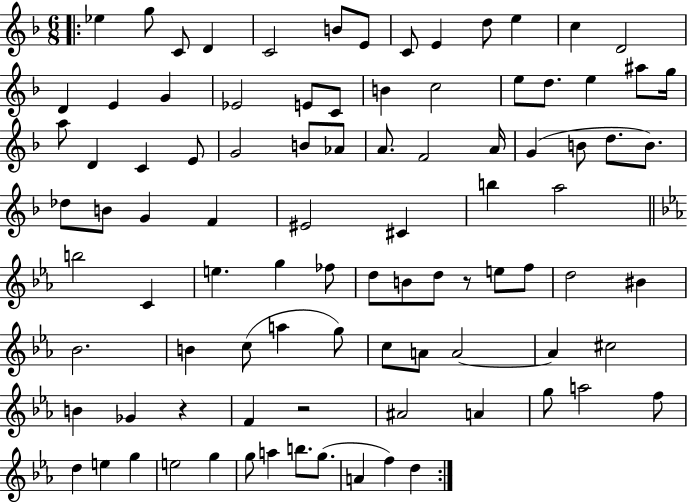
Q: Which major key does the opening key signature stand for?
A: F major